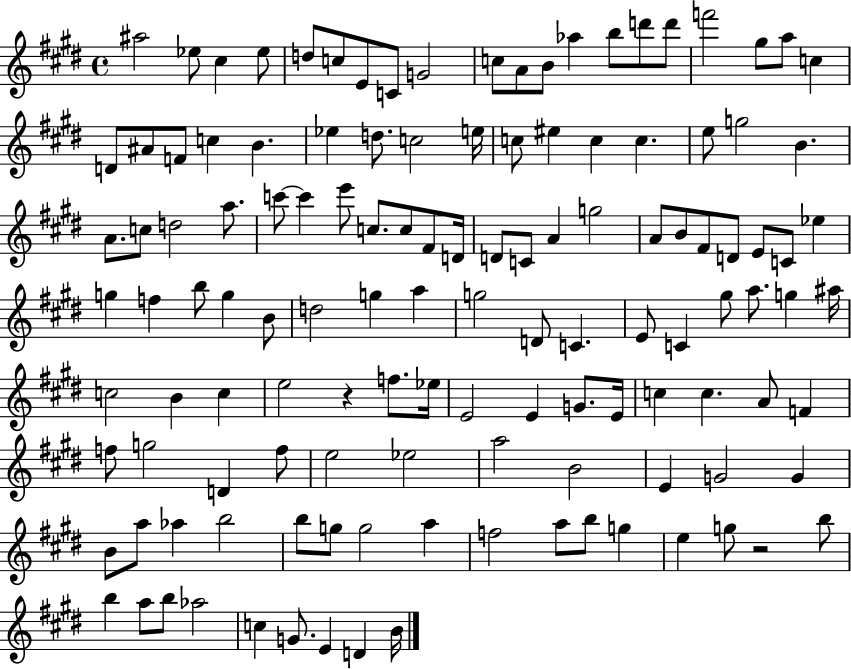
{
  \clef treble
  \time 4/4
  \defaultTimeSignature
  \key e \major
  ais''2 ees''8 cis''4 ees''8 | d''8 c''8 e'8 c'8 g'2 | c''8 a'8 b'8 aes''4 b''8 d'''8 d'''8 | f'''2 gis''8 a''8 c''4 | \break d'8 ais'8 f'8 c''4 b'4. | ees''4 d''8. c''2 e''16 | c''8 eis''4 c''4 c''4. | e''8 g''2 b'4. | \break a'8. c''8 d''2 a''8. | c'''8~ c'''4 e'''8 c''8. c''8 fis'8 d'16 | d'8 c'8 a'4 g''2 | a'8 b'8 fis'8 d'8 e'8 c'8 ees''4 | \break g''4 f''4 b''8 g''4 b'8 | d''2 g''4 a''4 | g''2 d'8 c'4. | e'8 c'4 gis''8 a''8. g''4 ais''16 | \break c''2 b'4 c''4 | e''2 r4 f''8. ees''16 | e'2 e'4 g'8. e'16 | c''4 c''4. a'8 f'4 | \break f''8 g''2 d'4 f''8 | e''2 ees''2 | a''2 b'2 | e'4 g'2 g'4 | \break b'8 a''8 aes''4 b''2 | b''8 g''8 g''2 a''4 | f''2 a''8 b''8 g''4 | e''4 g''8 r2 b''8 | \break b''4 a''8 b''8 aes''2 | c''4 g'8. e'4 d'4 b'16 | \bar "|."
}